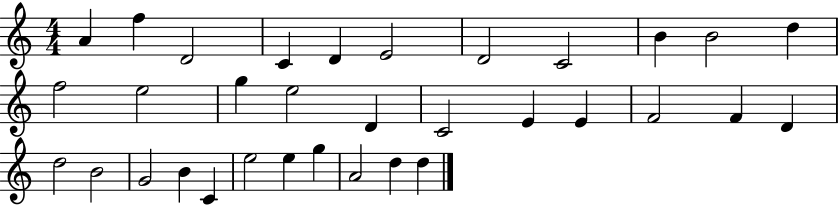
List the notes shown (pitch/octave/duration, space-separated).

A4/q F5/q D4/h C4/q D4/q E4/h D4/h C4/h B4/q B4/h D5/q F5/h E5/h G5/q E5/h D4/q C4/h E4/q E4/q F4/h F4/q D4/q D5/h B4/h G4/h B4/q C4/q E5/h E5/q G5/q A4/h D5/q D5/q